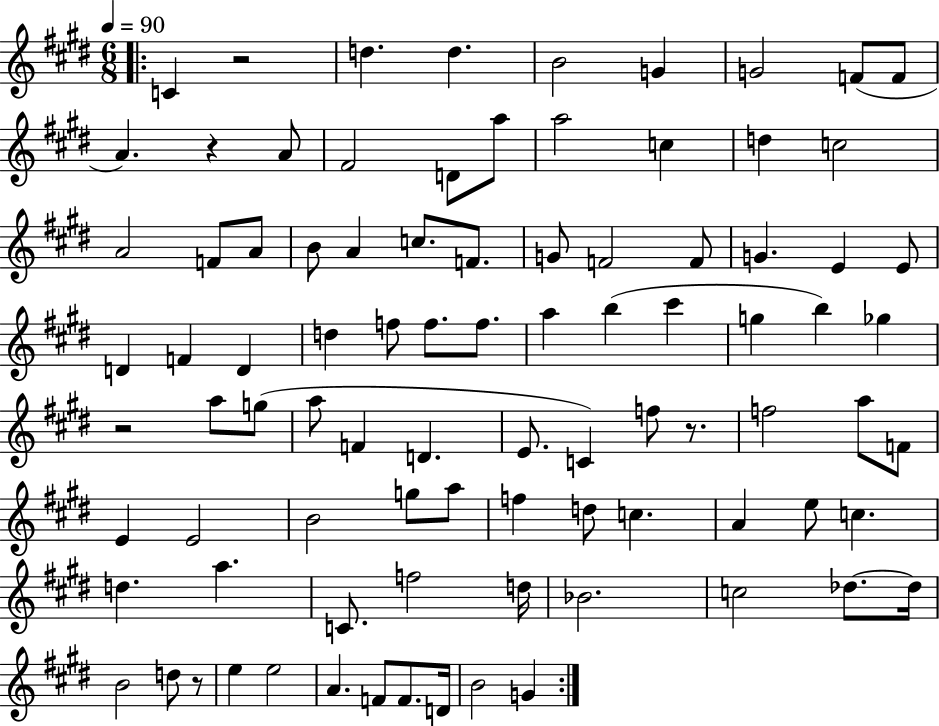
{
  \clef treble
  \numericTimeSignature
  \time 6/8
  \key e \major
  \tempo 4 = 90
  \repeat volta 2 { \bar ".|:" c'4 r2 | d''4. d''4. | b'2 g'4 | g'2 f'8( f'8 | \break a'4.) r4 a'8 | fis'2 d'8 a''8 | a''2 c''4 | d''4 c''2 | \break a'2 f'8 a'8 | b'8 a'4 c''8. f'8. | g'8 f'2 f'8 | g'4. e'4 e'8 | \break d'4 f'4 d'4 | d''4 f''8 f''8. f''8. | a''4 b''4( cis'''4 | g''4 b''4) ges''4 | \break r2 a''8 g''8( | a''8 f'4 d'4. | e'8. c'4) f''8 r8. | f''2 a''8 f'8 | \break e'4 e'2 | b'2 g''8 a''8 | f''4 d''8 c''4. | a'4 e''8 c''4. | \break d''4. a''4. | c'8. f''2 d''16 | bes'2. | c''2 des''8.~ des''16 | \break b'2 d''8 r8 | e''4 e''2 | a'4. f'8 f'8. d'16 | b'2 g'4 | \break }
}